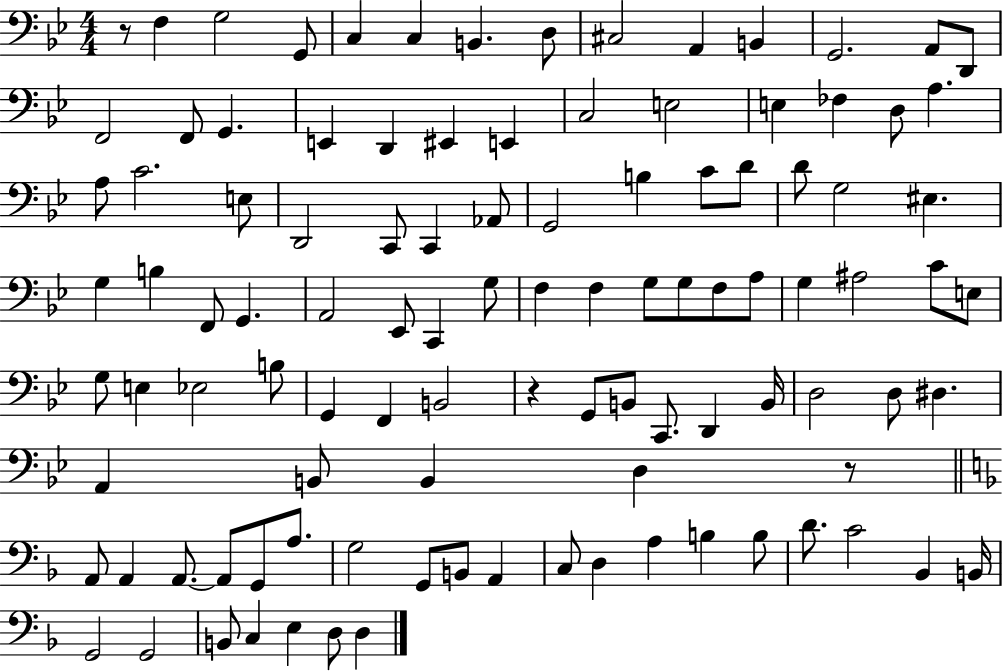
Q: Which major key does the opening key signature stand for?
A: Bb major